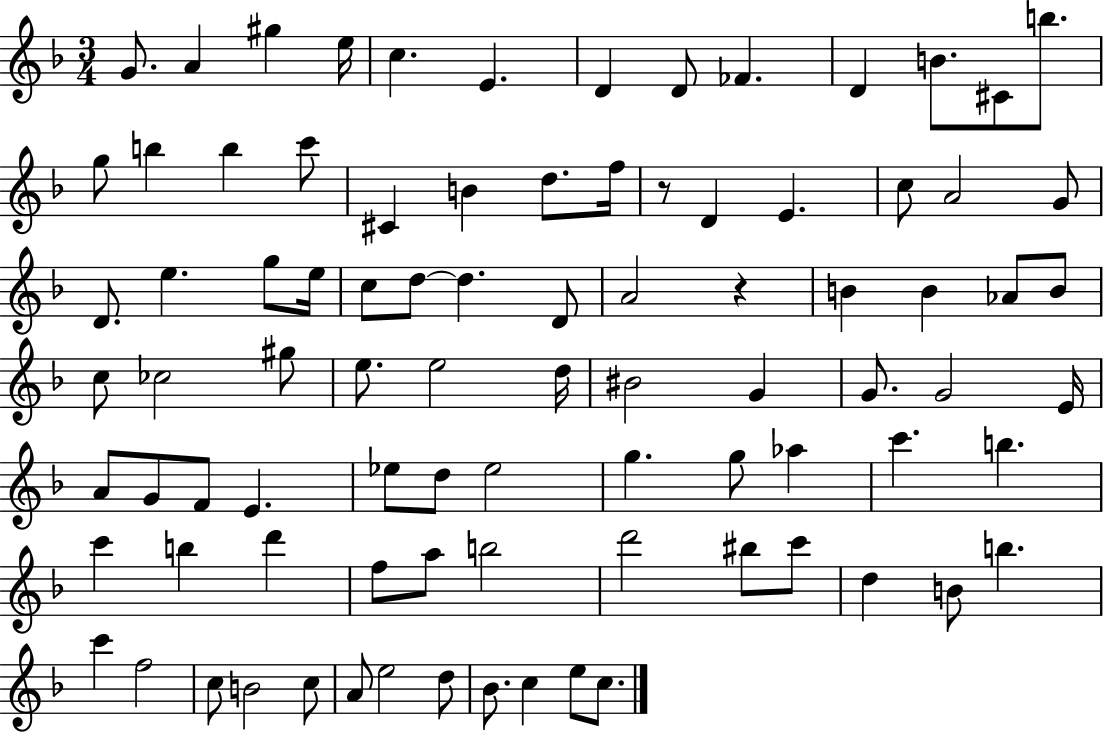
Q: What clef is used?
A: treble